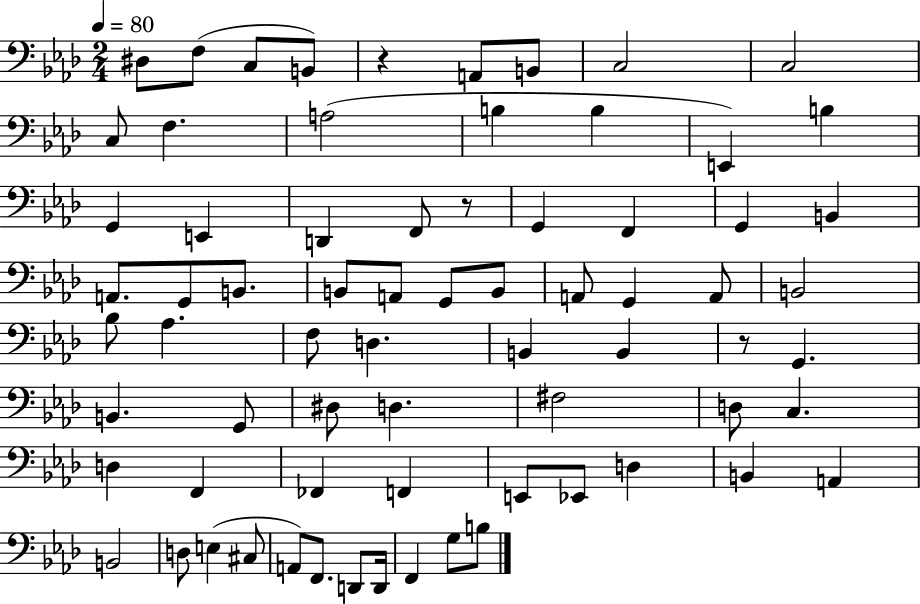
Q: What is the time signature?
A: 2/4